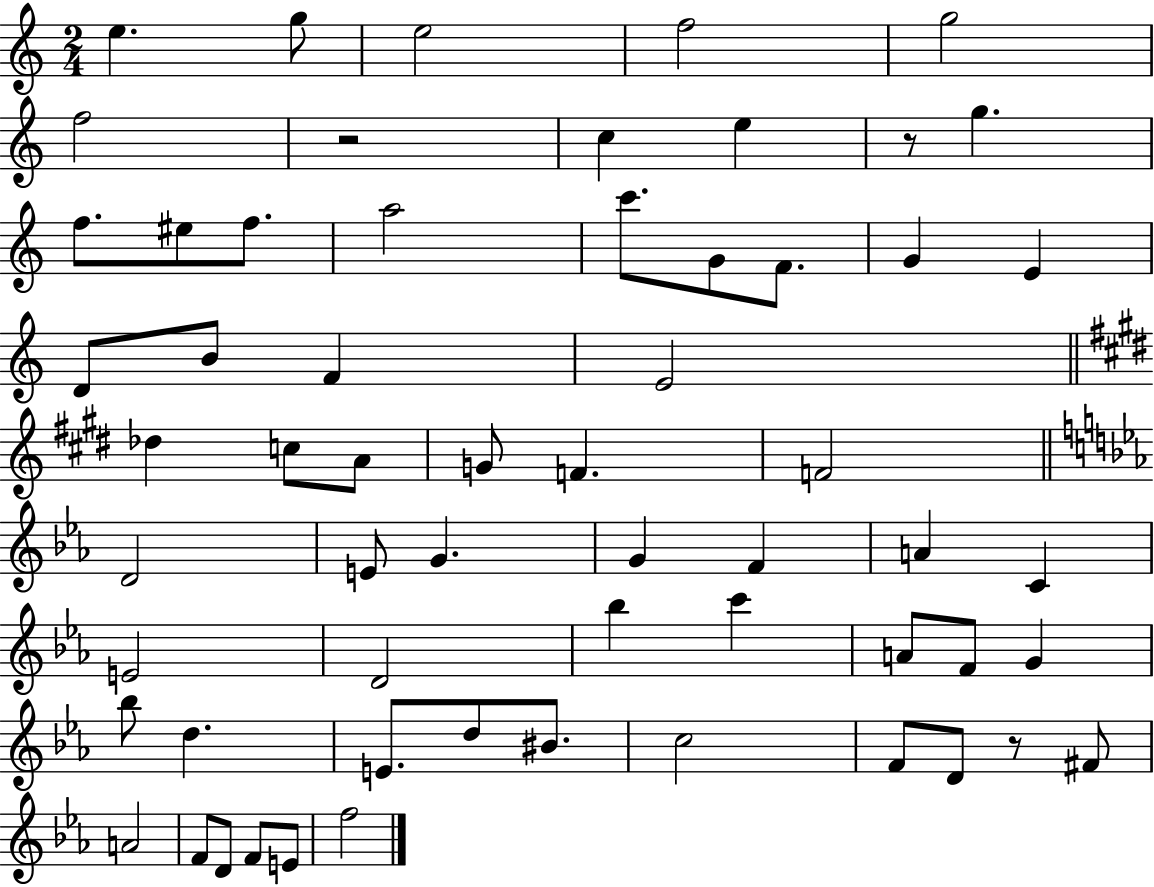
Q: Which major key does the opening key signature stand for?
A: C major